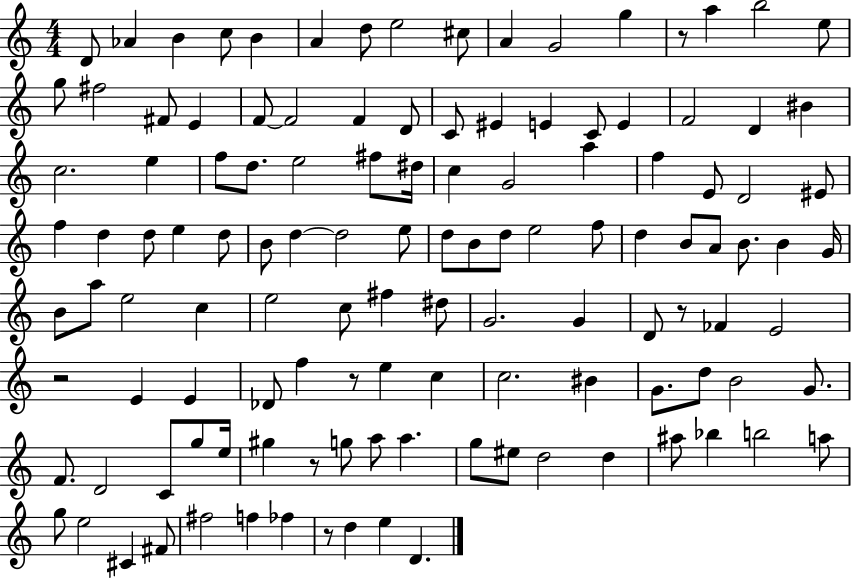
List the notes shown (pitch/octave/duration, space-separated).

D4/e Ab4/q B4/q C5/e B4/q A4/q D5/e E5/h C#5/e A4/q G4/h G5/q R/e A5/q B5/h E5/e G5/e F#5/h F#4/e E4/q F4/e F4/h F4/q D4/e C4/e E#4/q E4/q C4/e E4/q F4/h D4/q B#4/q C5/h. E5/q F5/e D5/e. E5/h F#5/e D#5/s C5/q G4/h A5/q F5/q E4/e D4/h E#4/e F5/q D5/q D5/e E5/q D5/e B4/e D5/q D5/h E5/e D5/e B4/e D5/e E5/h F5/e D5/q B4/e A4/e B4/e. B4/q G4/s B4/e A5/e E5/h C5/q E5/h C5/e F#5/q D#5/e G4/h. G4/q D4/e R/e Fb4/q E4/h R/h E4/q E4/q Db4/e F5/q R/e E5/q C5/q C5/h. B#4/q G4/e. D5/e B4/h G4/e. F4/e. D4/h C4/e G5/e E5/s G#5/q R/e G5/e A5/e A5/q. G5/e E#5/e D5/h D5/q A#5/e Bb5/q B5/h A5/e G5/e E5/h C#4/q F#4/e F#5/h F5/q Fb5/q R/e D5/q E5/q D4/q.